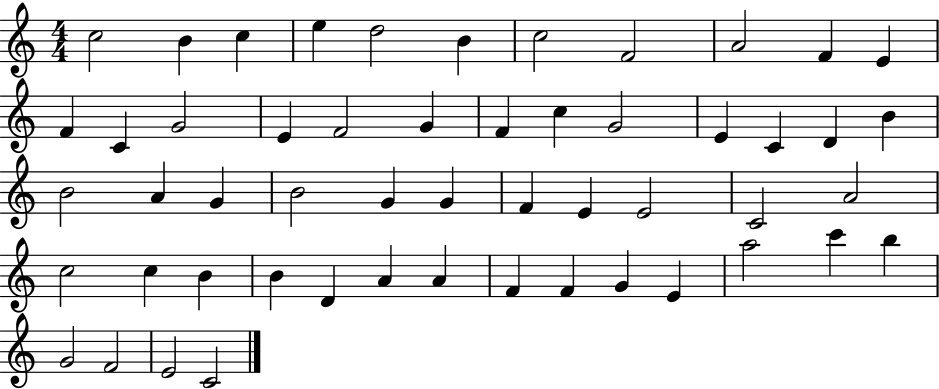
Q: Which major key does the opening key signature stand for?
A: C major